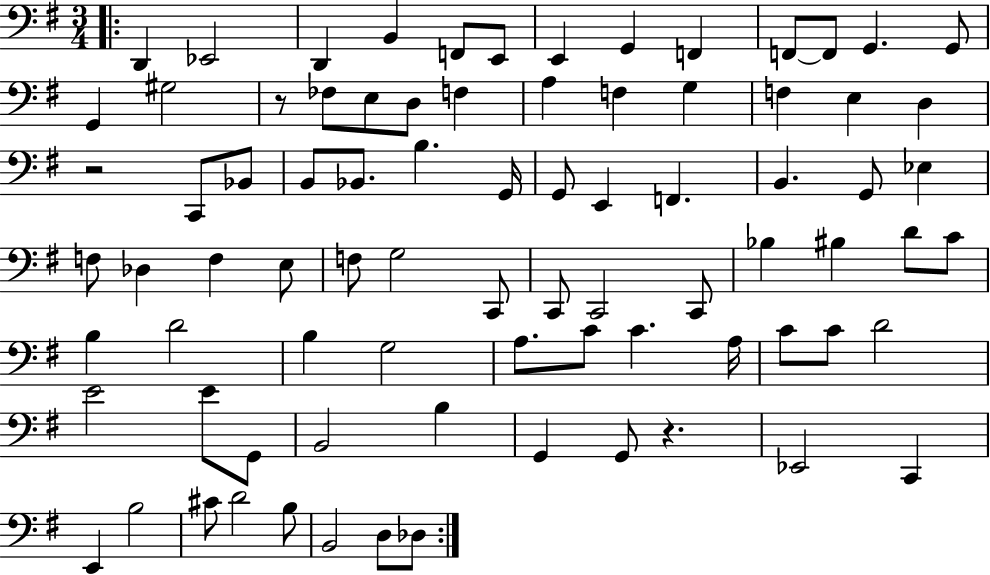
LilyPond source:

{
  \clef bass
  \numericTimeSignature
  \time 3/4
  \key g \major
  \repeat volta 2 { \bar ".|:" d,4 ees,2 | d,4 b,4 f,8 e,8 | e,4 g,4 f,4 | f,8~ f,8 g,4. g,8 | \break g,4 gis2 | r8 fes8 e8 d8 f4 | a4 f4 g4 | f4 e4 d4 | \break r2 c,8 bes,8 | b,8 bes,8. b4. g,16 | g,8 e,4 f,4. | b,4. g,8 ees4 | \break f8 des4 f4 e8 | f8 g2 c,8 | c,8 c,2 c,8 | bes4 bis4 d'8 c'8 | \break b4 d'2 | b4 g2 | a8. c'8 c'4. a16 | c'8 c'8 d'2 | \break e'2 e'8 g,8 | b,2 b4 | g,4 g,8 r4. | ees,2 c,4 | \break e,4 b2 | cis'8 d'2 b8 | b,2 d8 des8 | }
}